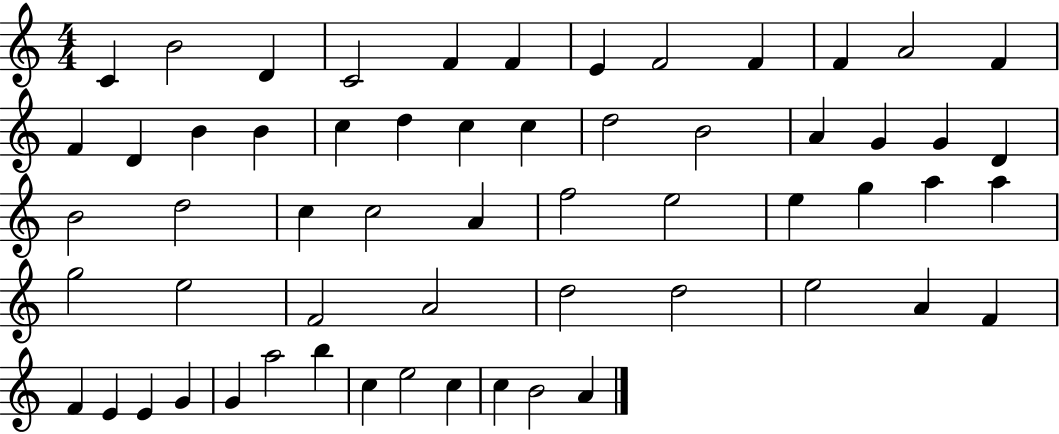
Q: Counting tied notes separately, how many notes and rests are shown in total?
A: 59